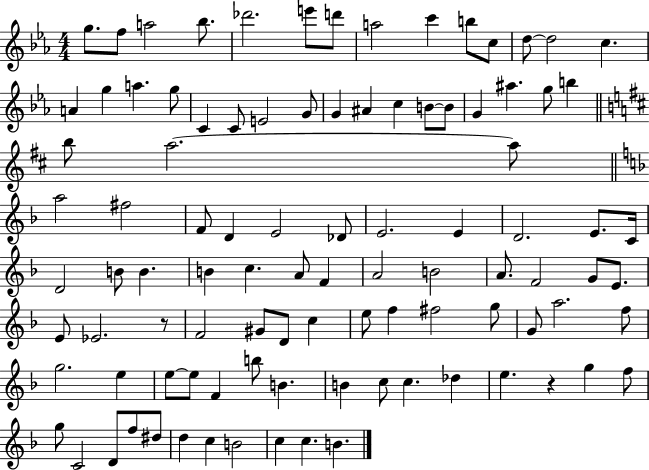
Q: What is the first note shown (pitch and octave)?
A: G5